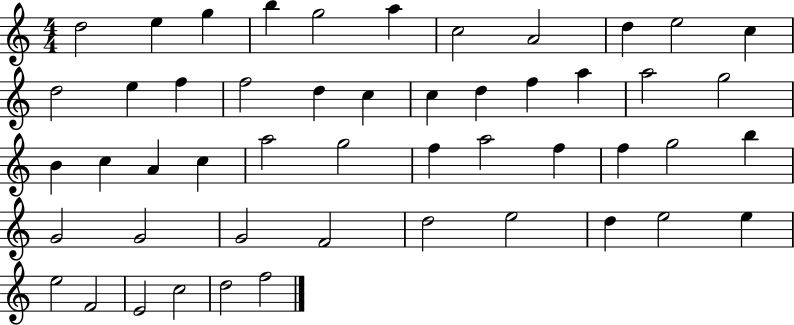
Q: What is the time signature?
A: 4/4